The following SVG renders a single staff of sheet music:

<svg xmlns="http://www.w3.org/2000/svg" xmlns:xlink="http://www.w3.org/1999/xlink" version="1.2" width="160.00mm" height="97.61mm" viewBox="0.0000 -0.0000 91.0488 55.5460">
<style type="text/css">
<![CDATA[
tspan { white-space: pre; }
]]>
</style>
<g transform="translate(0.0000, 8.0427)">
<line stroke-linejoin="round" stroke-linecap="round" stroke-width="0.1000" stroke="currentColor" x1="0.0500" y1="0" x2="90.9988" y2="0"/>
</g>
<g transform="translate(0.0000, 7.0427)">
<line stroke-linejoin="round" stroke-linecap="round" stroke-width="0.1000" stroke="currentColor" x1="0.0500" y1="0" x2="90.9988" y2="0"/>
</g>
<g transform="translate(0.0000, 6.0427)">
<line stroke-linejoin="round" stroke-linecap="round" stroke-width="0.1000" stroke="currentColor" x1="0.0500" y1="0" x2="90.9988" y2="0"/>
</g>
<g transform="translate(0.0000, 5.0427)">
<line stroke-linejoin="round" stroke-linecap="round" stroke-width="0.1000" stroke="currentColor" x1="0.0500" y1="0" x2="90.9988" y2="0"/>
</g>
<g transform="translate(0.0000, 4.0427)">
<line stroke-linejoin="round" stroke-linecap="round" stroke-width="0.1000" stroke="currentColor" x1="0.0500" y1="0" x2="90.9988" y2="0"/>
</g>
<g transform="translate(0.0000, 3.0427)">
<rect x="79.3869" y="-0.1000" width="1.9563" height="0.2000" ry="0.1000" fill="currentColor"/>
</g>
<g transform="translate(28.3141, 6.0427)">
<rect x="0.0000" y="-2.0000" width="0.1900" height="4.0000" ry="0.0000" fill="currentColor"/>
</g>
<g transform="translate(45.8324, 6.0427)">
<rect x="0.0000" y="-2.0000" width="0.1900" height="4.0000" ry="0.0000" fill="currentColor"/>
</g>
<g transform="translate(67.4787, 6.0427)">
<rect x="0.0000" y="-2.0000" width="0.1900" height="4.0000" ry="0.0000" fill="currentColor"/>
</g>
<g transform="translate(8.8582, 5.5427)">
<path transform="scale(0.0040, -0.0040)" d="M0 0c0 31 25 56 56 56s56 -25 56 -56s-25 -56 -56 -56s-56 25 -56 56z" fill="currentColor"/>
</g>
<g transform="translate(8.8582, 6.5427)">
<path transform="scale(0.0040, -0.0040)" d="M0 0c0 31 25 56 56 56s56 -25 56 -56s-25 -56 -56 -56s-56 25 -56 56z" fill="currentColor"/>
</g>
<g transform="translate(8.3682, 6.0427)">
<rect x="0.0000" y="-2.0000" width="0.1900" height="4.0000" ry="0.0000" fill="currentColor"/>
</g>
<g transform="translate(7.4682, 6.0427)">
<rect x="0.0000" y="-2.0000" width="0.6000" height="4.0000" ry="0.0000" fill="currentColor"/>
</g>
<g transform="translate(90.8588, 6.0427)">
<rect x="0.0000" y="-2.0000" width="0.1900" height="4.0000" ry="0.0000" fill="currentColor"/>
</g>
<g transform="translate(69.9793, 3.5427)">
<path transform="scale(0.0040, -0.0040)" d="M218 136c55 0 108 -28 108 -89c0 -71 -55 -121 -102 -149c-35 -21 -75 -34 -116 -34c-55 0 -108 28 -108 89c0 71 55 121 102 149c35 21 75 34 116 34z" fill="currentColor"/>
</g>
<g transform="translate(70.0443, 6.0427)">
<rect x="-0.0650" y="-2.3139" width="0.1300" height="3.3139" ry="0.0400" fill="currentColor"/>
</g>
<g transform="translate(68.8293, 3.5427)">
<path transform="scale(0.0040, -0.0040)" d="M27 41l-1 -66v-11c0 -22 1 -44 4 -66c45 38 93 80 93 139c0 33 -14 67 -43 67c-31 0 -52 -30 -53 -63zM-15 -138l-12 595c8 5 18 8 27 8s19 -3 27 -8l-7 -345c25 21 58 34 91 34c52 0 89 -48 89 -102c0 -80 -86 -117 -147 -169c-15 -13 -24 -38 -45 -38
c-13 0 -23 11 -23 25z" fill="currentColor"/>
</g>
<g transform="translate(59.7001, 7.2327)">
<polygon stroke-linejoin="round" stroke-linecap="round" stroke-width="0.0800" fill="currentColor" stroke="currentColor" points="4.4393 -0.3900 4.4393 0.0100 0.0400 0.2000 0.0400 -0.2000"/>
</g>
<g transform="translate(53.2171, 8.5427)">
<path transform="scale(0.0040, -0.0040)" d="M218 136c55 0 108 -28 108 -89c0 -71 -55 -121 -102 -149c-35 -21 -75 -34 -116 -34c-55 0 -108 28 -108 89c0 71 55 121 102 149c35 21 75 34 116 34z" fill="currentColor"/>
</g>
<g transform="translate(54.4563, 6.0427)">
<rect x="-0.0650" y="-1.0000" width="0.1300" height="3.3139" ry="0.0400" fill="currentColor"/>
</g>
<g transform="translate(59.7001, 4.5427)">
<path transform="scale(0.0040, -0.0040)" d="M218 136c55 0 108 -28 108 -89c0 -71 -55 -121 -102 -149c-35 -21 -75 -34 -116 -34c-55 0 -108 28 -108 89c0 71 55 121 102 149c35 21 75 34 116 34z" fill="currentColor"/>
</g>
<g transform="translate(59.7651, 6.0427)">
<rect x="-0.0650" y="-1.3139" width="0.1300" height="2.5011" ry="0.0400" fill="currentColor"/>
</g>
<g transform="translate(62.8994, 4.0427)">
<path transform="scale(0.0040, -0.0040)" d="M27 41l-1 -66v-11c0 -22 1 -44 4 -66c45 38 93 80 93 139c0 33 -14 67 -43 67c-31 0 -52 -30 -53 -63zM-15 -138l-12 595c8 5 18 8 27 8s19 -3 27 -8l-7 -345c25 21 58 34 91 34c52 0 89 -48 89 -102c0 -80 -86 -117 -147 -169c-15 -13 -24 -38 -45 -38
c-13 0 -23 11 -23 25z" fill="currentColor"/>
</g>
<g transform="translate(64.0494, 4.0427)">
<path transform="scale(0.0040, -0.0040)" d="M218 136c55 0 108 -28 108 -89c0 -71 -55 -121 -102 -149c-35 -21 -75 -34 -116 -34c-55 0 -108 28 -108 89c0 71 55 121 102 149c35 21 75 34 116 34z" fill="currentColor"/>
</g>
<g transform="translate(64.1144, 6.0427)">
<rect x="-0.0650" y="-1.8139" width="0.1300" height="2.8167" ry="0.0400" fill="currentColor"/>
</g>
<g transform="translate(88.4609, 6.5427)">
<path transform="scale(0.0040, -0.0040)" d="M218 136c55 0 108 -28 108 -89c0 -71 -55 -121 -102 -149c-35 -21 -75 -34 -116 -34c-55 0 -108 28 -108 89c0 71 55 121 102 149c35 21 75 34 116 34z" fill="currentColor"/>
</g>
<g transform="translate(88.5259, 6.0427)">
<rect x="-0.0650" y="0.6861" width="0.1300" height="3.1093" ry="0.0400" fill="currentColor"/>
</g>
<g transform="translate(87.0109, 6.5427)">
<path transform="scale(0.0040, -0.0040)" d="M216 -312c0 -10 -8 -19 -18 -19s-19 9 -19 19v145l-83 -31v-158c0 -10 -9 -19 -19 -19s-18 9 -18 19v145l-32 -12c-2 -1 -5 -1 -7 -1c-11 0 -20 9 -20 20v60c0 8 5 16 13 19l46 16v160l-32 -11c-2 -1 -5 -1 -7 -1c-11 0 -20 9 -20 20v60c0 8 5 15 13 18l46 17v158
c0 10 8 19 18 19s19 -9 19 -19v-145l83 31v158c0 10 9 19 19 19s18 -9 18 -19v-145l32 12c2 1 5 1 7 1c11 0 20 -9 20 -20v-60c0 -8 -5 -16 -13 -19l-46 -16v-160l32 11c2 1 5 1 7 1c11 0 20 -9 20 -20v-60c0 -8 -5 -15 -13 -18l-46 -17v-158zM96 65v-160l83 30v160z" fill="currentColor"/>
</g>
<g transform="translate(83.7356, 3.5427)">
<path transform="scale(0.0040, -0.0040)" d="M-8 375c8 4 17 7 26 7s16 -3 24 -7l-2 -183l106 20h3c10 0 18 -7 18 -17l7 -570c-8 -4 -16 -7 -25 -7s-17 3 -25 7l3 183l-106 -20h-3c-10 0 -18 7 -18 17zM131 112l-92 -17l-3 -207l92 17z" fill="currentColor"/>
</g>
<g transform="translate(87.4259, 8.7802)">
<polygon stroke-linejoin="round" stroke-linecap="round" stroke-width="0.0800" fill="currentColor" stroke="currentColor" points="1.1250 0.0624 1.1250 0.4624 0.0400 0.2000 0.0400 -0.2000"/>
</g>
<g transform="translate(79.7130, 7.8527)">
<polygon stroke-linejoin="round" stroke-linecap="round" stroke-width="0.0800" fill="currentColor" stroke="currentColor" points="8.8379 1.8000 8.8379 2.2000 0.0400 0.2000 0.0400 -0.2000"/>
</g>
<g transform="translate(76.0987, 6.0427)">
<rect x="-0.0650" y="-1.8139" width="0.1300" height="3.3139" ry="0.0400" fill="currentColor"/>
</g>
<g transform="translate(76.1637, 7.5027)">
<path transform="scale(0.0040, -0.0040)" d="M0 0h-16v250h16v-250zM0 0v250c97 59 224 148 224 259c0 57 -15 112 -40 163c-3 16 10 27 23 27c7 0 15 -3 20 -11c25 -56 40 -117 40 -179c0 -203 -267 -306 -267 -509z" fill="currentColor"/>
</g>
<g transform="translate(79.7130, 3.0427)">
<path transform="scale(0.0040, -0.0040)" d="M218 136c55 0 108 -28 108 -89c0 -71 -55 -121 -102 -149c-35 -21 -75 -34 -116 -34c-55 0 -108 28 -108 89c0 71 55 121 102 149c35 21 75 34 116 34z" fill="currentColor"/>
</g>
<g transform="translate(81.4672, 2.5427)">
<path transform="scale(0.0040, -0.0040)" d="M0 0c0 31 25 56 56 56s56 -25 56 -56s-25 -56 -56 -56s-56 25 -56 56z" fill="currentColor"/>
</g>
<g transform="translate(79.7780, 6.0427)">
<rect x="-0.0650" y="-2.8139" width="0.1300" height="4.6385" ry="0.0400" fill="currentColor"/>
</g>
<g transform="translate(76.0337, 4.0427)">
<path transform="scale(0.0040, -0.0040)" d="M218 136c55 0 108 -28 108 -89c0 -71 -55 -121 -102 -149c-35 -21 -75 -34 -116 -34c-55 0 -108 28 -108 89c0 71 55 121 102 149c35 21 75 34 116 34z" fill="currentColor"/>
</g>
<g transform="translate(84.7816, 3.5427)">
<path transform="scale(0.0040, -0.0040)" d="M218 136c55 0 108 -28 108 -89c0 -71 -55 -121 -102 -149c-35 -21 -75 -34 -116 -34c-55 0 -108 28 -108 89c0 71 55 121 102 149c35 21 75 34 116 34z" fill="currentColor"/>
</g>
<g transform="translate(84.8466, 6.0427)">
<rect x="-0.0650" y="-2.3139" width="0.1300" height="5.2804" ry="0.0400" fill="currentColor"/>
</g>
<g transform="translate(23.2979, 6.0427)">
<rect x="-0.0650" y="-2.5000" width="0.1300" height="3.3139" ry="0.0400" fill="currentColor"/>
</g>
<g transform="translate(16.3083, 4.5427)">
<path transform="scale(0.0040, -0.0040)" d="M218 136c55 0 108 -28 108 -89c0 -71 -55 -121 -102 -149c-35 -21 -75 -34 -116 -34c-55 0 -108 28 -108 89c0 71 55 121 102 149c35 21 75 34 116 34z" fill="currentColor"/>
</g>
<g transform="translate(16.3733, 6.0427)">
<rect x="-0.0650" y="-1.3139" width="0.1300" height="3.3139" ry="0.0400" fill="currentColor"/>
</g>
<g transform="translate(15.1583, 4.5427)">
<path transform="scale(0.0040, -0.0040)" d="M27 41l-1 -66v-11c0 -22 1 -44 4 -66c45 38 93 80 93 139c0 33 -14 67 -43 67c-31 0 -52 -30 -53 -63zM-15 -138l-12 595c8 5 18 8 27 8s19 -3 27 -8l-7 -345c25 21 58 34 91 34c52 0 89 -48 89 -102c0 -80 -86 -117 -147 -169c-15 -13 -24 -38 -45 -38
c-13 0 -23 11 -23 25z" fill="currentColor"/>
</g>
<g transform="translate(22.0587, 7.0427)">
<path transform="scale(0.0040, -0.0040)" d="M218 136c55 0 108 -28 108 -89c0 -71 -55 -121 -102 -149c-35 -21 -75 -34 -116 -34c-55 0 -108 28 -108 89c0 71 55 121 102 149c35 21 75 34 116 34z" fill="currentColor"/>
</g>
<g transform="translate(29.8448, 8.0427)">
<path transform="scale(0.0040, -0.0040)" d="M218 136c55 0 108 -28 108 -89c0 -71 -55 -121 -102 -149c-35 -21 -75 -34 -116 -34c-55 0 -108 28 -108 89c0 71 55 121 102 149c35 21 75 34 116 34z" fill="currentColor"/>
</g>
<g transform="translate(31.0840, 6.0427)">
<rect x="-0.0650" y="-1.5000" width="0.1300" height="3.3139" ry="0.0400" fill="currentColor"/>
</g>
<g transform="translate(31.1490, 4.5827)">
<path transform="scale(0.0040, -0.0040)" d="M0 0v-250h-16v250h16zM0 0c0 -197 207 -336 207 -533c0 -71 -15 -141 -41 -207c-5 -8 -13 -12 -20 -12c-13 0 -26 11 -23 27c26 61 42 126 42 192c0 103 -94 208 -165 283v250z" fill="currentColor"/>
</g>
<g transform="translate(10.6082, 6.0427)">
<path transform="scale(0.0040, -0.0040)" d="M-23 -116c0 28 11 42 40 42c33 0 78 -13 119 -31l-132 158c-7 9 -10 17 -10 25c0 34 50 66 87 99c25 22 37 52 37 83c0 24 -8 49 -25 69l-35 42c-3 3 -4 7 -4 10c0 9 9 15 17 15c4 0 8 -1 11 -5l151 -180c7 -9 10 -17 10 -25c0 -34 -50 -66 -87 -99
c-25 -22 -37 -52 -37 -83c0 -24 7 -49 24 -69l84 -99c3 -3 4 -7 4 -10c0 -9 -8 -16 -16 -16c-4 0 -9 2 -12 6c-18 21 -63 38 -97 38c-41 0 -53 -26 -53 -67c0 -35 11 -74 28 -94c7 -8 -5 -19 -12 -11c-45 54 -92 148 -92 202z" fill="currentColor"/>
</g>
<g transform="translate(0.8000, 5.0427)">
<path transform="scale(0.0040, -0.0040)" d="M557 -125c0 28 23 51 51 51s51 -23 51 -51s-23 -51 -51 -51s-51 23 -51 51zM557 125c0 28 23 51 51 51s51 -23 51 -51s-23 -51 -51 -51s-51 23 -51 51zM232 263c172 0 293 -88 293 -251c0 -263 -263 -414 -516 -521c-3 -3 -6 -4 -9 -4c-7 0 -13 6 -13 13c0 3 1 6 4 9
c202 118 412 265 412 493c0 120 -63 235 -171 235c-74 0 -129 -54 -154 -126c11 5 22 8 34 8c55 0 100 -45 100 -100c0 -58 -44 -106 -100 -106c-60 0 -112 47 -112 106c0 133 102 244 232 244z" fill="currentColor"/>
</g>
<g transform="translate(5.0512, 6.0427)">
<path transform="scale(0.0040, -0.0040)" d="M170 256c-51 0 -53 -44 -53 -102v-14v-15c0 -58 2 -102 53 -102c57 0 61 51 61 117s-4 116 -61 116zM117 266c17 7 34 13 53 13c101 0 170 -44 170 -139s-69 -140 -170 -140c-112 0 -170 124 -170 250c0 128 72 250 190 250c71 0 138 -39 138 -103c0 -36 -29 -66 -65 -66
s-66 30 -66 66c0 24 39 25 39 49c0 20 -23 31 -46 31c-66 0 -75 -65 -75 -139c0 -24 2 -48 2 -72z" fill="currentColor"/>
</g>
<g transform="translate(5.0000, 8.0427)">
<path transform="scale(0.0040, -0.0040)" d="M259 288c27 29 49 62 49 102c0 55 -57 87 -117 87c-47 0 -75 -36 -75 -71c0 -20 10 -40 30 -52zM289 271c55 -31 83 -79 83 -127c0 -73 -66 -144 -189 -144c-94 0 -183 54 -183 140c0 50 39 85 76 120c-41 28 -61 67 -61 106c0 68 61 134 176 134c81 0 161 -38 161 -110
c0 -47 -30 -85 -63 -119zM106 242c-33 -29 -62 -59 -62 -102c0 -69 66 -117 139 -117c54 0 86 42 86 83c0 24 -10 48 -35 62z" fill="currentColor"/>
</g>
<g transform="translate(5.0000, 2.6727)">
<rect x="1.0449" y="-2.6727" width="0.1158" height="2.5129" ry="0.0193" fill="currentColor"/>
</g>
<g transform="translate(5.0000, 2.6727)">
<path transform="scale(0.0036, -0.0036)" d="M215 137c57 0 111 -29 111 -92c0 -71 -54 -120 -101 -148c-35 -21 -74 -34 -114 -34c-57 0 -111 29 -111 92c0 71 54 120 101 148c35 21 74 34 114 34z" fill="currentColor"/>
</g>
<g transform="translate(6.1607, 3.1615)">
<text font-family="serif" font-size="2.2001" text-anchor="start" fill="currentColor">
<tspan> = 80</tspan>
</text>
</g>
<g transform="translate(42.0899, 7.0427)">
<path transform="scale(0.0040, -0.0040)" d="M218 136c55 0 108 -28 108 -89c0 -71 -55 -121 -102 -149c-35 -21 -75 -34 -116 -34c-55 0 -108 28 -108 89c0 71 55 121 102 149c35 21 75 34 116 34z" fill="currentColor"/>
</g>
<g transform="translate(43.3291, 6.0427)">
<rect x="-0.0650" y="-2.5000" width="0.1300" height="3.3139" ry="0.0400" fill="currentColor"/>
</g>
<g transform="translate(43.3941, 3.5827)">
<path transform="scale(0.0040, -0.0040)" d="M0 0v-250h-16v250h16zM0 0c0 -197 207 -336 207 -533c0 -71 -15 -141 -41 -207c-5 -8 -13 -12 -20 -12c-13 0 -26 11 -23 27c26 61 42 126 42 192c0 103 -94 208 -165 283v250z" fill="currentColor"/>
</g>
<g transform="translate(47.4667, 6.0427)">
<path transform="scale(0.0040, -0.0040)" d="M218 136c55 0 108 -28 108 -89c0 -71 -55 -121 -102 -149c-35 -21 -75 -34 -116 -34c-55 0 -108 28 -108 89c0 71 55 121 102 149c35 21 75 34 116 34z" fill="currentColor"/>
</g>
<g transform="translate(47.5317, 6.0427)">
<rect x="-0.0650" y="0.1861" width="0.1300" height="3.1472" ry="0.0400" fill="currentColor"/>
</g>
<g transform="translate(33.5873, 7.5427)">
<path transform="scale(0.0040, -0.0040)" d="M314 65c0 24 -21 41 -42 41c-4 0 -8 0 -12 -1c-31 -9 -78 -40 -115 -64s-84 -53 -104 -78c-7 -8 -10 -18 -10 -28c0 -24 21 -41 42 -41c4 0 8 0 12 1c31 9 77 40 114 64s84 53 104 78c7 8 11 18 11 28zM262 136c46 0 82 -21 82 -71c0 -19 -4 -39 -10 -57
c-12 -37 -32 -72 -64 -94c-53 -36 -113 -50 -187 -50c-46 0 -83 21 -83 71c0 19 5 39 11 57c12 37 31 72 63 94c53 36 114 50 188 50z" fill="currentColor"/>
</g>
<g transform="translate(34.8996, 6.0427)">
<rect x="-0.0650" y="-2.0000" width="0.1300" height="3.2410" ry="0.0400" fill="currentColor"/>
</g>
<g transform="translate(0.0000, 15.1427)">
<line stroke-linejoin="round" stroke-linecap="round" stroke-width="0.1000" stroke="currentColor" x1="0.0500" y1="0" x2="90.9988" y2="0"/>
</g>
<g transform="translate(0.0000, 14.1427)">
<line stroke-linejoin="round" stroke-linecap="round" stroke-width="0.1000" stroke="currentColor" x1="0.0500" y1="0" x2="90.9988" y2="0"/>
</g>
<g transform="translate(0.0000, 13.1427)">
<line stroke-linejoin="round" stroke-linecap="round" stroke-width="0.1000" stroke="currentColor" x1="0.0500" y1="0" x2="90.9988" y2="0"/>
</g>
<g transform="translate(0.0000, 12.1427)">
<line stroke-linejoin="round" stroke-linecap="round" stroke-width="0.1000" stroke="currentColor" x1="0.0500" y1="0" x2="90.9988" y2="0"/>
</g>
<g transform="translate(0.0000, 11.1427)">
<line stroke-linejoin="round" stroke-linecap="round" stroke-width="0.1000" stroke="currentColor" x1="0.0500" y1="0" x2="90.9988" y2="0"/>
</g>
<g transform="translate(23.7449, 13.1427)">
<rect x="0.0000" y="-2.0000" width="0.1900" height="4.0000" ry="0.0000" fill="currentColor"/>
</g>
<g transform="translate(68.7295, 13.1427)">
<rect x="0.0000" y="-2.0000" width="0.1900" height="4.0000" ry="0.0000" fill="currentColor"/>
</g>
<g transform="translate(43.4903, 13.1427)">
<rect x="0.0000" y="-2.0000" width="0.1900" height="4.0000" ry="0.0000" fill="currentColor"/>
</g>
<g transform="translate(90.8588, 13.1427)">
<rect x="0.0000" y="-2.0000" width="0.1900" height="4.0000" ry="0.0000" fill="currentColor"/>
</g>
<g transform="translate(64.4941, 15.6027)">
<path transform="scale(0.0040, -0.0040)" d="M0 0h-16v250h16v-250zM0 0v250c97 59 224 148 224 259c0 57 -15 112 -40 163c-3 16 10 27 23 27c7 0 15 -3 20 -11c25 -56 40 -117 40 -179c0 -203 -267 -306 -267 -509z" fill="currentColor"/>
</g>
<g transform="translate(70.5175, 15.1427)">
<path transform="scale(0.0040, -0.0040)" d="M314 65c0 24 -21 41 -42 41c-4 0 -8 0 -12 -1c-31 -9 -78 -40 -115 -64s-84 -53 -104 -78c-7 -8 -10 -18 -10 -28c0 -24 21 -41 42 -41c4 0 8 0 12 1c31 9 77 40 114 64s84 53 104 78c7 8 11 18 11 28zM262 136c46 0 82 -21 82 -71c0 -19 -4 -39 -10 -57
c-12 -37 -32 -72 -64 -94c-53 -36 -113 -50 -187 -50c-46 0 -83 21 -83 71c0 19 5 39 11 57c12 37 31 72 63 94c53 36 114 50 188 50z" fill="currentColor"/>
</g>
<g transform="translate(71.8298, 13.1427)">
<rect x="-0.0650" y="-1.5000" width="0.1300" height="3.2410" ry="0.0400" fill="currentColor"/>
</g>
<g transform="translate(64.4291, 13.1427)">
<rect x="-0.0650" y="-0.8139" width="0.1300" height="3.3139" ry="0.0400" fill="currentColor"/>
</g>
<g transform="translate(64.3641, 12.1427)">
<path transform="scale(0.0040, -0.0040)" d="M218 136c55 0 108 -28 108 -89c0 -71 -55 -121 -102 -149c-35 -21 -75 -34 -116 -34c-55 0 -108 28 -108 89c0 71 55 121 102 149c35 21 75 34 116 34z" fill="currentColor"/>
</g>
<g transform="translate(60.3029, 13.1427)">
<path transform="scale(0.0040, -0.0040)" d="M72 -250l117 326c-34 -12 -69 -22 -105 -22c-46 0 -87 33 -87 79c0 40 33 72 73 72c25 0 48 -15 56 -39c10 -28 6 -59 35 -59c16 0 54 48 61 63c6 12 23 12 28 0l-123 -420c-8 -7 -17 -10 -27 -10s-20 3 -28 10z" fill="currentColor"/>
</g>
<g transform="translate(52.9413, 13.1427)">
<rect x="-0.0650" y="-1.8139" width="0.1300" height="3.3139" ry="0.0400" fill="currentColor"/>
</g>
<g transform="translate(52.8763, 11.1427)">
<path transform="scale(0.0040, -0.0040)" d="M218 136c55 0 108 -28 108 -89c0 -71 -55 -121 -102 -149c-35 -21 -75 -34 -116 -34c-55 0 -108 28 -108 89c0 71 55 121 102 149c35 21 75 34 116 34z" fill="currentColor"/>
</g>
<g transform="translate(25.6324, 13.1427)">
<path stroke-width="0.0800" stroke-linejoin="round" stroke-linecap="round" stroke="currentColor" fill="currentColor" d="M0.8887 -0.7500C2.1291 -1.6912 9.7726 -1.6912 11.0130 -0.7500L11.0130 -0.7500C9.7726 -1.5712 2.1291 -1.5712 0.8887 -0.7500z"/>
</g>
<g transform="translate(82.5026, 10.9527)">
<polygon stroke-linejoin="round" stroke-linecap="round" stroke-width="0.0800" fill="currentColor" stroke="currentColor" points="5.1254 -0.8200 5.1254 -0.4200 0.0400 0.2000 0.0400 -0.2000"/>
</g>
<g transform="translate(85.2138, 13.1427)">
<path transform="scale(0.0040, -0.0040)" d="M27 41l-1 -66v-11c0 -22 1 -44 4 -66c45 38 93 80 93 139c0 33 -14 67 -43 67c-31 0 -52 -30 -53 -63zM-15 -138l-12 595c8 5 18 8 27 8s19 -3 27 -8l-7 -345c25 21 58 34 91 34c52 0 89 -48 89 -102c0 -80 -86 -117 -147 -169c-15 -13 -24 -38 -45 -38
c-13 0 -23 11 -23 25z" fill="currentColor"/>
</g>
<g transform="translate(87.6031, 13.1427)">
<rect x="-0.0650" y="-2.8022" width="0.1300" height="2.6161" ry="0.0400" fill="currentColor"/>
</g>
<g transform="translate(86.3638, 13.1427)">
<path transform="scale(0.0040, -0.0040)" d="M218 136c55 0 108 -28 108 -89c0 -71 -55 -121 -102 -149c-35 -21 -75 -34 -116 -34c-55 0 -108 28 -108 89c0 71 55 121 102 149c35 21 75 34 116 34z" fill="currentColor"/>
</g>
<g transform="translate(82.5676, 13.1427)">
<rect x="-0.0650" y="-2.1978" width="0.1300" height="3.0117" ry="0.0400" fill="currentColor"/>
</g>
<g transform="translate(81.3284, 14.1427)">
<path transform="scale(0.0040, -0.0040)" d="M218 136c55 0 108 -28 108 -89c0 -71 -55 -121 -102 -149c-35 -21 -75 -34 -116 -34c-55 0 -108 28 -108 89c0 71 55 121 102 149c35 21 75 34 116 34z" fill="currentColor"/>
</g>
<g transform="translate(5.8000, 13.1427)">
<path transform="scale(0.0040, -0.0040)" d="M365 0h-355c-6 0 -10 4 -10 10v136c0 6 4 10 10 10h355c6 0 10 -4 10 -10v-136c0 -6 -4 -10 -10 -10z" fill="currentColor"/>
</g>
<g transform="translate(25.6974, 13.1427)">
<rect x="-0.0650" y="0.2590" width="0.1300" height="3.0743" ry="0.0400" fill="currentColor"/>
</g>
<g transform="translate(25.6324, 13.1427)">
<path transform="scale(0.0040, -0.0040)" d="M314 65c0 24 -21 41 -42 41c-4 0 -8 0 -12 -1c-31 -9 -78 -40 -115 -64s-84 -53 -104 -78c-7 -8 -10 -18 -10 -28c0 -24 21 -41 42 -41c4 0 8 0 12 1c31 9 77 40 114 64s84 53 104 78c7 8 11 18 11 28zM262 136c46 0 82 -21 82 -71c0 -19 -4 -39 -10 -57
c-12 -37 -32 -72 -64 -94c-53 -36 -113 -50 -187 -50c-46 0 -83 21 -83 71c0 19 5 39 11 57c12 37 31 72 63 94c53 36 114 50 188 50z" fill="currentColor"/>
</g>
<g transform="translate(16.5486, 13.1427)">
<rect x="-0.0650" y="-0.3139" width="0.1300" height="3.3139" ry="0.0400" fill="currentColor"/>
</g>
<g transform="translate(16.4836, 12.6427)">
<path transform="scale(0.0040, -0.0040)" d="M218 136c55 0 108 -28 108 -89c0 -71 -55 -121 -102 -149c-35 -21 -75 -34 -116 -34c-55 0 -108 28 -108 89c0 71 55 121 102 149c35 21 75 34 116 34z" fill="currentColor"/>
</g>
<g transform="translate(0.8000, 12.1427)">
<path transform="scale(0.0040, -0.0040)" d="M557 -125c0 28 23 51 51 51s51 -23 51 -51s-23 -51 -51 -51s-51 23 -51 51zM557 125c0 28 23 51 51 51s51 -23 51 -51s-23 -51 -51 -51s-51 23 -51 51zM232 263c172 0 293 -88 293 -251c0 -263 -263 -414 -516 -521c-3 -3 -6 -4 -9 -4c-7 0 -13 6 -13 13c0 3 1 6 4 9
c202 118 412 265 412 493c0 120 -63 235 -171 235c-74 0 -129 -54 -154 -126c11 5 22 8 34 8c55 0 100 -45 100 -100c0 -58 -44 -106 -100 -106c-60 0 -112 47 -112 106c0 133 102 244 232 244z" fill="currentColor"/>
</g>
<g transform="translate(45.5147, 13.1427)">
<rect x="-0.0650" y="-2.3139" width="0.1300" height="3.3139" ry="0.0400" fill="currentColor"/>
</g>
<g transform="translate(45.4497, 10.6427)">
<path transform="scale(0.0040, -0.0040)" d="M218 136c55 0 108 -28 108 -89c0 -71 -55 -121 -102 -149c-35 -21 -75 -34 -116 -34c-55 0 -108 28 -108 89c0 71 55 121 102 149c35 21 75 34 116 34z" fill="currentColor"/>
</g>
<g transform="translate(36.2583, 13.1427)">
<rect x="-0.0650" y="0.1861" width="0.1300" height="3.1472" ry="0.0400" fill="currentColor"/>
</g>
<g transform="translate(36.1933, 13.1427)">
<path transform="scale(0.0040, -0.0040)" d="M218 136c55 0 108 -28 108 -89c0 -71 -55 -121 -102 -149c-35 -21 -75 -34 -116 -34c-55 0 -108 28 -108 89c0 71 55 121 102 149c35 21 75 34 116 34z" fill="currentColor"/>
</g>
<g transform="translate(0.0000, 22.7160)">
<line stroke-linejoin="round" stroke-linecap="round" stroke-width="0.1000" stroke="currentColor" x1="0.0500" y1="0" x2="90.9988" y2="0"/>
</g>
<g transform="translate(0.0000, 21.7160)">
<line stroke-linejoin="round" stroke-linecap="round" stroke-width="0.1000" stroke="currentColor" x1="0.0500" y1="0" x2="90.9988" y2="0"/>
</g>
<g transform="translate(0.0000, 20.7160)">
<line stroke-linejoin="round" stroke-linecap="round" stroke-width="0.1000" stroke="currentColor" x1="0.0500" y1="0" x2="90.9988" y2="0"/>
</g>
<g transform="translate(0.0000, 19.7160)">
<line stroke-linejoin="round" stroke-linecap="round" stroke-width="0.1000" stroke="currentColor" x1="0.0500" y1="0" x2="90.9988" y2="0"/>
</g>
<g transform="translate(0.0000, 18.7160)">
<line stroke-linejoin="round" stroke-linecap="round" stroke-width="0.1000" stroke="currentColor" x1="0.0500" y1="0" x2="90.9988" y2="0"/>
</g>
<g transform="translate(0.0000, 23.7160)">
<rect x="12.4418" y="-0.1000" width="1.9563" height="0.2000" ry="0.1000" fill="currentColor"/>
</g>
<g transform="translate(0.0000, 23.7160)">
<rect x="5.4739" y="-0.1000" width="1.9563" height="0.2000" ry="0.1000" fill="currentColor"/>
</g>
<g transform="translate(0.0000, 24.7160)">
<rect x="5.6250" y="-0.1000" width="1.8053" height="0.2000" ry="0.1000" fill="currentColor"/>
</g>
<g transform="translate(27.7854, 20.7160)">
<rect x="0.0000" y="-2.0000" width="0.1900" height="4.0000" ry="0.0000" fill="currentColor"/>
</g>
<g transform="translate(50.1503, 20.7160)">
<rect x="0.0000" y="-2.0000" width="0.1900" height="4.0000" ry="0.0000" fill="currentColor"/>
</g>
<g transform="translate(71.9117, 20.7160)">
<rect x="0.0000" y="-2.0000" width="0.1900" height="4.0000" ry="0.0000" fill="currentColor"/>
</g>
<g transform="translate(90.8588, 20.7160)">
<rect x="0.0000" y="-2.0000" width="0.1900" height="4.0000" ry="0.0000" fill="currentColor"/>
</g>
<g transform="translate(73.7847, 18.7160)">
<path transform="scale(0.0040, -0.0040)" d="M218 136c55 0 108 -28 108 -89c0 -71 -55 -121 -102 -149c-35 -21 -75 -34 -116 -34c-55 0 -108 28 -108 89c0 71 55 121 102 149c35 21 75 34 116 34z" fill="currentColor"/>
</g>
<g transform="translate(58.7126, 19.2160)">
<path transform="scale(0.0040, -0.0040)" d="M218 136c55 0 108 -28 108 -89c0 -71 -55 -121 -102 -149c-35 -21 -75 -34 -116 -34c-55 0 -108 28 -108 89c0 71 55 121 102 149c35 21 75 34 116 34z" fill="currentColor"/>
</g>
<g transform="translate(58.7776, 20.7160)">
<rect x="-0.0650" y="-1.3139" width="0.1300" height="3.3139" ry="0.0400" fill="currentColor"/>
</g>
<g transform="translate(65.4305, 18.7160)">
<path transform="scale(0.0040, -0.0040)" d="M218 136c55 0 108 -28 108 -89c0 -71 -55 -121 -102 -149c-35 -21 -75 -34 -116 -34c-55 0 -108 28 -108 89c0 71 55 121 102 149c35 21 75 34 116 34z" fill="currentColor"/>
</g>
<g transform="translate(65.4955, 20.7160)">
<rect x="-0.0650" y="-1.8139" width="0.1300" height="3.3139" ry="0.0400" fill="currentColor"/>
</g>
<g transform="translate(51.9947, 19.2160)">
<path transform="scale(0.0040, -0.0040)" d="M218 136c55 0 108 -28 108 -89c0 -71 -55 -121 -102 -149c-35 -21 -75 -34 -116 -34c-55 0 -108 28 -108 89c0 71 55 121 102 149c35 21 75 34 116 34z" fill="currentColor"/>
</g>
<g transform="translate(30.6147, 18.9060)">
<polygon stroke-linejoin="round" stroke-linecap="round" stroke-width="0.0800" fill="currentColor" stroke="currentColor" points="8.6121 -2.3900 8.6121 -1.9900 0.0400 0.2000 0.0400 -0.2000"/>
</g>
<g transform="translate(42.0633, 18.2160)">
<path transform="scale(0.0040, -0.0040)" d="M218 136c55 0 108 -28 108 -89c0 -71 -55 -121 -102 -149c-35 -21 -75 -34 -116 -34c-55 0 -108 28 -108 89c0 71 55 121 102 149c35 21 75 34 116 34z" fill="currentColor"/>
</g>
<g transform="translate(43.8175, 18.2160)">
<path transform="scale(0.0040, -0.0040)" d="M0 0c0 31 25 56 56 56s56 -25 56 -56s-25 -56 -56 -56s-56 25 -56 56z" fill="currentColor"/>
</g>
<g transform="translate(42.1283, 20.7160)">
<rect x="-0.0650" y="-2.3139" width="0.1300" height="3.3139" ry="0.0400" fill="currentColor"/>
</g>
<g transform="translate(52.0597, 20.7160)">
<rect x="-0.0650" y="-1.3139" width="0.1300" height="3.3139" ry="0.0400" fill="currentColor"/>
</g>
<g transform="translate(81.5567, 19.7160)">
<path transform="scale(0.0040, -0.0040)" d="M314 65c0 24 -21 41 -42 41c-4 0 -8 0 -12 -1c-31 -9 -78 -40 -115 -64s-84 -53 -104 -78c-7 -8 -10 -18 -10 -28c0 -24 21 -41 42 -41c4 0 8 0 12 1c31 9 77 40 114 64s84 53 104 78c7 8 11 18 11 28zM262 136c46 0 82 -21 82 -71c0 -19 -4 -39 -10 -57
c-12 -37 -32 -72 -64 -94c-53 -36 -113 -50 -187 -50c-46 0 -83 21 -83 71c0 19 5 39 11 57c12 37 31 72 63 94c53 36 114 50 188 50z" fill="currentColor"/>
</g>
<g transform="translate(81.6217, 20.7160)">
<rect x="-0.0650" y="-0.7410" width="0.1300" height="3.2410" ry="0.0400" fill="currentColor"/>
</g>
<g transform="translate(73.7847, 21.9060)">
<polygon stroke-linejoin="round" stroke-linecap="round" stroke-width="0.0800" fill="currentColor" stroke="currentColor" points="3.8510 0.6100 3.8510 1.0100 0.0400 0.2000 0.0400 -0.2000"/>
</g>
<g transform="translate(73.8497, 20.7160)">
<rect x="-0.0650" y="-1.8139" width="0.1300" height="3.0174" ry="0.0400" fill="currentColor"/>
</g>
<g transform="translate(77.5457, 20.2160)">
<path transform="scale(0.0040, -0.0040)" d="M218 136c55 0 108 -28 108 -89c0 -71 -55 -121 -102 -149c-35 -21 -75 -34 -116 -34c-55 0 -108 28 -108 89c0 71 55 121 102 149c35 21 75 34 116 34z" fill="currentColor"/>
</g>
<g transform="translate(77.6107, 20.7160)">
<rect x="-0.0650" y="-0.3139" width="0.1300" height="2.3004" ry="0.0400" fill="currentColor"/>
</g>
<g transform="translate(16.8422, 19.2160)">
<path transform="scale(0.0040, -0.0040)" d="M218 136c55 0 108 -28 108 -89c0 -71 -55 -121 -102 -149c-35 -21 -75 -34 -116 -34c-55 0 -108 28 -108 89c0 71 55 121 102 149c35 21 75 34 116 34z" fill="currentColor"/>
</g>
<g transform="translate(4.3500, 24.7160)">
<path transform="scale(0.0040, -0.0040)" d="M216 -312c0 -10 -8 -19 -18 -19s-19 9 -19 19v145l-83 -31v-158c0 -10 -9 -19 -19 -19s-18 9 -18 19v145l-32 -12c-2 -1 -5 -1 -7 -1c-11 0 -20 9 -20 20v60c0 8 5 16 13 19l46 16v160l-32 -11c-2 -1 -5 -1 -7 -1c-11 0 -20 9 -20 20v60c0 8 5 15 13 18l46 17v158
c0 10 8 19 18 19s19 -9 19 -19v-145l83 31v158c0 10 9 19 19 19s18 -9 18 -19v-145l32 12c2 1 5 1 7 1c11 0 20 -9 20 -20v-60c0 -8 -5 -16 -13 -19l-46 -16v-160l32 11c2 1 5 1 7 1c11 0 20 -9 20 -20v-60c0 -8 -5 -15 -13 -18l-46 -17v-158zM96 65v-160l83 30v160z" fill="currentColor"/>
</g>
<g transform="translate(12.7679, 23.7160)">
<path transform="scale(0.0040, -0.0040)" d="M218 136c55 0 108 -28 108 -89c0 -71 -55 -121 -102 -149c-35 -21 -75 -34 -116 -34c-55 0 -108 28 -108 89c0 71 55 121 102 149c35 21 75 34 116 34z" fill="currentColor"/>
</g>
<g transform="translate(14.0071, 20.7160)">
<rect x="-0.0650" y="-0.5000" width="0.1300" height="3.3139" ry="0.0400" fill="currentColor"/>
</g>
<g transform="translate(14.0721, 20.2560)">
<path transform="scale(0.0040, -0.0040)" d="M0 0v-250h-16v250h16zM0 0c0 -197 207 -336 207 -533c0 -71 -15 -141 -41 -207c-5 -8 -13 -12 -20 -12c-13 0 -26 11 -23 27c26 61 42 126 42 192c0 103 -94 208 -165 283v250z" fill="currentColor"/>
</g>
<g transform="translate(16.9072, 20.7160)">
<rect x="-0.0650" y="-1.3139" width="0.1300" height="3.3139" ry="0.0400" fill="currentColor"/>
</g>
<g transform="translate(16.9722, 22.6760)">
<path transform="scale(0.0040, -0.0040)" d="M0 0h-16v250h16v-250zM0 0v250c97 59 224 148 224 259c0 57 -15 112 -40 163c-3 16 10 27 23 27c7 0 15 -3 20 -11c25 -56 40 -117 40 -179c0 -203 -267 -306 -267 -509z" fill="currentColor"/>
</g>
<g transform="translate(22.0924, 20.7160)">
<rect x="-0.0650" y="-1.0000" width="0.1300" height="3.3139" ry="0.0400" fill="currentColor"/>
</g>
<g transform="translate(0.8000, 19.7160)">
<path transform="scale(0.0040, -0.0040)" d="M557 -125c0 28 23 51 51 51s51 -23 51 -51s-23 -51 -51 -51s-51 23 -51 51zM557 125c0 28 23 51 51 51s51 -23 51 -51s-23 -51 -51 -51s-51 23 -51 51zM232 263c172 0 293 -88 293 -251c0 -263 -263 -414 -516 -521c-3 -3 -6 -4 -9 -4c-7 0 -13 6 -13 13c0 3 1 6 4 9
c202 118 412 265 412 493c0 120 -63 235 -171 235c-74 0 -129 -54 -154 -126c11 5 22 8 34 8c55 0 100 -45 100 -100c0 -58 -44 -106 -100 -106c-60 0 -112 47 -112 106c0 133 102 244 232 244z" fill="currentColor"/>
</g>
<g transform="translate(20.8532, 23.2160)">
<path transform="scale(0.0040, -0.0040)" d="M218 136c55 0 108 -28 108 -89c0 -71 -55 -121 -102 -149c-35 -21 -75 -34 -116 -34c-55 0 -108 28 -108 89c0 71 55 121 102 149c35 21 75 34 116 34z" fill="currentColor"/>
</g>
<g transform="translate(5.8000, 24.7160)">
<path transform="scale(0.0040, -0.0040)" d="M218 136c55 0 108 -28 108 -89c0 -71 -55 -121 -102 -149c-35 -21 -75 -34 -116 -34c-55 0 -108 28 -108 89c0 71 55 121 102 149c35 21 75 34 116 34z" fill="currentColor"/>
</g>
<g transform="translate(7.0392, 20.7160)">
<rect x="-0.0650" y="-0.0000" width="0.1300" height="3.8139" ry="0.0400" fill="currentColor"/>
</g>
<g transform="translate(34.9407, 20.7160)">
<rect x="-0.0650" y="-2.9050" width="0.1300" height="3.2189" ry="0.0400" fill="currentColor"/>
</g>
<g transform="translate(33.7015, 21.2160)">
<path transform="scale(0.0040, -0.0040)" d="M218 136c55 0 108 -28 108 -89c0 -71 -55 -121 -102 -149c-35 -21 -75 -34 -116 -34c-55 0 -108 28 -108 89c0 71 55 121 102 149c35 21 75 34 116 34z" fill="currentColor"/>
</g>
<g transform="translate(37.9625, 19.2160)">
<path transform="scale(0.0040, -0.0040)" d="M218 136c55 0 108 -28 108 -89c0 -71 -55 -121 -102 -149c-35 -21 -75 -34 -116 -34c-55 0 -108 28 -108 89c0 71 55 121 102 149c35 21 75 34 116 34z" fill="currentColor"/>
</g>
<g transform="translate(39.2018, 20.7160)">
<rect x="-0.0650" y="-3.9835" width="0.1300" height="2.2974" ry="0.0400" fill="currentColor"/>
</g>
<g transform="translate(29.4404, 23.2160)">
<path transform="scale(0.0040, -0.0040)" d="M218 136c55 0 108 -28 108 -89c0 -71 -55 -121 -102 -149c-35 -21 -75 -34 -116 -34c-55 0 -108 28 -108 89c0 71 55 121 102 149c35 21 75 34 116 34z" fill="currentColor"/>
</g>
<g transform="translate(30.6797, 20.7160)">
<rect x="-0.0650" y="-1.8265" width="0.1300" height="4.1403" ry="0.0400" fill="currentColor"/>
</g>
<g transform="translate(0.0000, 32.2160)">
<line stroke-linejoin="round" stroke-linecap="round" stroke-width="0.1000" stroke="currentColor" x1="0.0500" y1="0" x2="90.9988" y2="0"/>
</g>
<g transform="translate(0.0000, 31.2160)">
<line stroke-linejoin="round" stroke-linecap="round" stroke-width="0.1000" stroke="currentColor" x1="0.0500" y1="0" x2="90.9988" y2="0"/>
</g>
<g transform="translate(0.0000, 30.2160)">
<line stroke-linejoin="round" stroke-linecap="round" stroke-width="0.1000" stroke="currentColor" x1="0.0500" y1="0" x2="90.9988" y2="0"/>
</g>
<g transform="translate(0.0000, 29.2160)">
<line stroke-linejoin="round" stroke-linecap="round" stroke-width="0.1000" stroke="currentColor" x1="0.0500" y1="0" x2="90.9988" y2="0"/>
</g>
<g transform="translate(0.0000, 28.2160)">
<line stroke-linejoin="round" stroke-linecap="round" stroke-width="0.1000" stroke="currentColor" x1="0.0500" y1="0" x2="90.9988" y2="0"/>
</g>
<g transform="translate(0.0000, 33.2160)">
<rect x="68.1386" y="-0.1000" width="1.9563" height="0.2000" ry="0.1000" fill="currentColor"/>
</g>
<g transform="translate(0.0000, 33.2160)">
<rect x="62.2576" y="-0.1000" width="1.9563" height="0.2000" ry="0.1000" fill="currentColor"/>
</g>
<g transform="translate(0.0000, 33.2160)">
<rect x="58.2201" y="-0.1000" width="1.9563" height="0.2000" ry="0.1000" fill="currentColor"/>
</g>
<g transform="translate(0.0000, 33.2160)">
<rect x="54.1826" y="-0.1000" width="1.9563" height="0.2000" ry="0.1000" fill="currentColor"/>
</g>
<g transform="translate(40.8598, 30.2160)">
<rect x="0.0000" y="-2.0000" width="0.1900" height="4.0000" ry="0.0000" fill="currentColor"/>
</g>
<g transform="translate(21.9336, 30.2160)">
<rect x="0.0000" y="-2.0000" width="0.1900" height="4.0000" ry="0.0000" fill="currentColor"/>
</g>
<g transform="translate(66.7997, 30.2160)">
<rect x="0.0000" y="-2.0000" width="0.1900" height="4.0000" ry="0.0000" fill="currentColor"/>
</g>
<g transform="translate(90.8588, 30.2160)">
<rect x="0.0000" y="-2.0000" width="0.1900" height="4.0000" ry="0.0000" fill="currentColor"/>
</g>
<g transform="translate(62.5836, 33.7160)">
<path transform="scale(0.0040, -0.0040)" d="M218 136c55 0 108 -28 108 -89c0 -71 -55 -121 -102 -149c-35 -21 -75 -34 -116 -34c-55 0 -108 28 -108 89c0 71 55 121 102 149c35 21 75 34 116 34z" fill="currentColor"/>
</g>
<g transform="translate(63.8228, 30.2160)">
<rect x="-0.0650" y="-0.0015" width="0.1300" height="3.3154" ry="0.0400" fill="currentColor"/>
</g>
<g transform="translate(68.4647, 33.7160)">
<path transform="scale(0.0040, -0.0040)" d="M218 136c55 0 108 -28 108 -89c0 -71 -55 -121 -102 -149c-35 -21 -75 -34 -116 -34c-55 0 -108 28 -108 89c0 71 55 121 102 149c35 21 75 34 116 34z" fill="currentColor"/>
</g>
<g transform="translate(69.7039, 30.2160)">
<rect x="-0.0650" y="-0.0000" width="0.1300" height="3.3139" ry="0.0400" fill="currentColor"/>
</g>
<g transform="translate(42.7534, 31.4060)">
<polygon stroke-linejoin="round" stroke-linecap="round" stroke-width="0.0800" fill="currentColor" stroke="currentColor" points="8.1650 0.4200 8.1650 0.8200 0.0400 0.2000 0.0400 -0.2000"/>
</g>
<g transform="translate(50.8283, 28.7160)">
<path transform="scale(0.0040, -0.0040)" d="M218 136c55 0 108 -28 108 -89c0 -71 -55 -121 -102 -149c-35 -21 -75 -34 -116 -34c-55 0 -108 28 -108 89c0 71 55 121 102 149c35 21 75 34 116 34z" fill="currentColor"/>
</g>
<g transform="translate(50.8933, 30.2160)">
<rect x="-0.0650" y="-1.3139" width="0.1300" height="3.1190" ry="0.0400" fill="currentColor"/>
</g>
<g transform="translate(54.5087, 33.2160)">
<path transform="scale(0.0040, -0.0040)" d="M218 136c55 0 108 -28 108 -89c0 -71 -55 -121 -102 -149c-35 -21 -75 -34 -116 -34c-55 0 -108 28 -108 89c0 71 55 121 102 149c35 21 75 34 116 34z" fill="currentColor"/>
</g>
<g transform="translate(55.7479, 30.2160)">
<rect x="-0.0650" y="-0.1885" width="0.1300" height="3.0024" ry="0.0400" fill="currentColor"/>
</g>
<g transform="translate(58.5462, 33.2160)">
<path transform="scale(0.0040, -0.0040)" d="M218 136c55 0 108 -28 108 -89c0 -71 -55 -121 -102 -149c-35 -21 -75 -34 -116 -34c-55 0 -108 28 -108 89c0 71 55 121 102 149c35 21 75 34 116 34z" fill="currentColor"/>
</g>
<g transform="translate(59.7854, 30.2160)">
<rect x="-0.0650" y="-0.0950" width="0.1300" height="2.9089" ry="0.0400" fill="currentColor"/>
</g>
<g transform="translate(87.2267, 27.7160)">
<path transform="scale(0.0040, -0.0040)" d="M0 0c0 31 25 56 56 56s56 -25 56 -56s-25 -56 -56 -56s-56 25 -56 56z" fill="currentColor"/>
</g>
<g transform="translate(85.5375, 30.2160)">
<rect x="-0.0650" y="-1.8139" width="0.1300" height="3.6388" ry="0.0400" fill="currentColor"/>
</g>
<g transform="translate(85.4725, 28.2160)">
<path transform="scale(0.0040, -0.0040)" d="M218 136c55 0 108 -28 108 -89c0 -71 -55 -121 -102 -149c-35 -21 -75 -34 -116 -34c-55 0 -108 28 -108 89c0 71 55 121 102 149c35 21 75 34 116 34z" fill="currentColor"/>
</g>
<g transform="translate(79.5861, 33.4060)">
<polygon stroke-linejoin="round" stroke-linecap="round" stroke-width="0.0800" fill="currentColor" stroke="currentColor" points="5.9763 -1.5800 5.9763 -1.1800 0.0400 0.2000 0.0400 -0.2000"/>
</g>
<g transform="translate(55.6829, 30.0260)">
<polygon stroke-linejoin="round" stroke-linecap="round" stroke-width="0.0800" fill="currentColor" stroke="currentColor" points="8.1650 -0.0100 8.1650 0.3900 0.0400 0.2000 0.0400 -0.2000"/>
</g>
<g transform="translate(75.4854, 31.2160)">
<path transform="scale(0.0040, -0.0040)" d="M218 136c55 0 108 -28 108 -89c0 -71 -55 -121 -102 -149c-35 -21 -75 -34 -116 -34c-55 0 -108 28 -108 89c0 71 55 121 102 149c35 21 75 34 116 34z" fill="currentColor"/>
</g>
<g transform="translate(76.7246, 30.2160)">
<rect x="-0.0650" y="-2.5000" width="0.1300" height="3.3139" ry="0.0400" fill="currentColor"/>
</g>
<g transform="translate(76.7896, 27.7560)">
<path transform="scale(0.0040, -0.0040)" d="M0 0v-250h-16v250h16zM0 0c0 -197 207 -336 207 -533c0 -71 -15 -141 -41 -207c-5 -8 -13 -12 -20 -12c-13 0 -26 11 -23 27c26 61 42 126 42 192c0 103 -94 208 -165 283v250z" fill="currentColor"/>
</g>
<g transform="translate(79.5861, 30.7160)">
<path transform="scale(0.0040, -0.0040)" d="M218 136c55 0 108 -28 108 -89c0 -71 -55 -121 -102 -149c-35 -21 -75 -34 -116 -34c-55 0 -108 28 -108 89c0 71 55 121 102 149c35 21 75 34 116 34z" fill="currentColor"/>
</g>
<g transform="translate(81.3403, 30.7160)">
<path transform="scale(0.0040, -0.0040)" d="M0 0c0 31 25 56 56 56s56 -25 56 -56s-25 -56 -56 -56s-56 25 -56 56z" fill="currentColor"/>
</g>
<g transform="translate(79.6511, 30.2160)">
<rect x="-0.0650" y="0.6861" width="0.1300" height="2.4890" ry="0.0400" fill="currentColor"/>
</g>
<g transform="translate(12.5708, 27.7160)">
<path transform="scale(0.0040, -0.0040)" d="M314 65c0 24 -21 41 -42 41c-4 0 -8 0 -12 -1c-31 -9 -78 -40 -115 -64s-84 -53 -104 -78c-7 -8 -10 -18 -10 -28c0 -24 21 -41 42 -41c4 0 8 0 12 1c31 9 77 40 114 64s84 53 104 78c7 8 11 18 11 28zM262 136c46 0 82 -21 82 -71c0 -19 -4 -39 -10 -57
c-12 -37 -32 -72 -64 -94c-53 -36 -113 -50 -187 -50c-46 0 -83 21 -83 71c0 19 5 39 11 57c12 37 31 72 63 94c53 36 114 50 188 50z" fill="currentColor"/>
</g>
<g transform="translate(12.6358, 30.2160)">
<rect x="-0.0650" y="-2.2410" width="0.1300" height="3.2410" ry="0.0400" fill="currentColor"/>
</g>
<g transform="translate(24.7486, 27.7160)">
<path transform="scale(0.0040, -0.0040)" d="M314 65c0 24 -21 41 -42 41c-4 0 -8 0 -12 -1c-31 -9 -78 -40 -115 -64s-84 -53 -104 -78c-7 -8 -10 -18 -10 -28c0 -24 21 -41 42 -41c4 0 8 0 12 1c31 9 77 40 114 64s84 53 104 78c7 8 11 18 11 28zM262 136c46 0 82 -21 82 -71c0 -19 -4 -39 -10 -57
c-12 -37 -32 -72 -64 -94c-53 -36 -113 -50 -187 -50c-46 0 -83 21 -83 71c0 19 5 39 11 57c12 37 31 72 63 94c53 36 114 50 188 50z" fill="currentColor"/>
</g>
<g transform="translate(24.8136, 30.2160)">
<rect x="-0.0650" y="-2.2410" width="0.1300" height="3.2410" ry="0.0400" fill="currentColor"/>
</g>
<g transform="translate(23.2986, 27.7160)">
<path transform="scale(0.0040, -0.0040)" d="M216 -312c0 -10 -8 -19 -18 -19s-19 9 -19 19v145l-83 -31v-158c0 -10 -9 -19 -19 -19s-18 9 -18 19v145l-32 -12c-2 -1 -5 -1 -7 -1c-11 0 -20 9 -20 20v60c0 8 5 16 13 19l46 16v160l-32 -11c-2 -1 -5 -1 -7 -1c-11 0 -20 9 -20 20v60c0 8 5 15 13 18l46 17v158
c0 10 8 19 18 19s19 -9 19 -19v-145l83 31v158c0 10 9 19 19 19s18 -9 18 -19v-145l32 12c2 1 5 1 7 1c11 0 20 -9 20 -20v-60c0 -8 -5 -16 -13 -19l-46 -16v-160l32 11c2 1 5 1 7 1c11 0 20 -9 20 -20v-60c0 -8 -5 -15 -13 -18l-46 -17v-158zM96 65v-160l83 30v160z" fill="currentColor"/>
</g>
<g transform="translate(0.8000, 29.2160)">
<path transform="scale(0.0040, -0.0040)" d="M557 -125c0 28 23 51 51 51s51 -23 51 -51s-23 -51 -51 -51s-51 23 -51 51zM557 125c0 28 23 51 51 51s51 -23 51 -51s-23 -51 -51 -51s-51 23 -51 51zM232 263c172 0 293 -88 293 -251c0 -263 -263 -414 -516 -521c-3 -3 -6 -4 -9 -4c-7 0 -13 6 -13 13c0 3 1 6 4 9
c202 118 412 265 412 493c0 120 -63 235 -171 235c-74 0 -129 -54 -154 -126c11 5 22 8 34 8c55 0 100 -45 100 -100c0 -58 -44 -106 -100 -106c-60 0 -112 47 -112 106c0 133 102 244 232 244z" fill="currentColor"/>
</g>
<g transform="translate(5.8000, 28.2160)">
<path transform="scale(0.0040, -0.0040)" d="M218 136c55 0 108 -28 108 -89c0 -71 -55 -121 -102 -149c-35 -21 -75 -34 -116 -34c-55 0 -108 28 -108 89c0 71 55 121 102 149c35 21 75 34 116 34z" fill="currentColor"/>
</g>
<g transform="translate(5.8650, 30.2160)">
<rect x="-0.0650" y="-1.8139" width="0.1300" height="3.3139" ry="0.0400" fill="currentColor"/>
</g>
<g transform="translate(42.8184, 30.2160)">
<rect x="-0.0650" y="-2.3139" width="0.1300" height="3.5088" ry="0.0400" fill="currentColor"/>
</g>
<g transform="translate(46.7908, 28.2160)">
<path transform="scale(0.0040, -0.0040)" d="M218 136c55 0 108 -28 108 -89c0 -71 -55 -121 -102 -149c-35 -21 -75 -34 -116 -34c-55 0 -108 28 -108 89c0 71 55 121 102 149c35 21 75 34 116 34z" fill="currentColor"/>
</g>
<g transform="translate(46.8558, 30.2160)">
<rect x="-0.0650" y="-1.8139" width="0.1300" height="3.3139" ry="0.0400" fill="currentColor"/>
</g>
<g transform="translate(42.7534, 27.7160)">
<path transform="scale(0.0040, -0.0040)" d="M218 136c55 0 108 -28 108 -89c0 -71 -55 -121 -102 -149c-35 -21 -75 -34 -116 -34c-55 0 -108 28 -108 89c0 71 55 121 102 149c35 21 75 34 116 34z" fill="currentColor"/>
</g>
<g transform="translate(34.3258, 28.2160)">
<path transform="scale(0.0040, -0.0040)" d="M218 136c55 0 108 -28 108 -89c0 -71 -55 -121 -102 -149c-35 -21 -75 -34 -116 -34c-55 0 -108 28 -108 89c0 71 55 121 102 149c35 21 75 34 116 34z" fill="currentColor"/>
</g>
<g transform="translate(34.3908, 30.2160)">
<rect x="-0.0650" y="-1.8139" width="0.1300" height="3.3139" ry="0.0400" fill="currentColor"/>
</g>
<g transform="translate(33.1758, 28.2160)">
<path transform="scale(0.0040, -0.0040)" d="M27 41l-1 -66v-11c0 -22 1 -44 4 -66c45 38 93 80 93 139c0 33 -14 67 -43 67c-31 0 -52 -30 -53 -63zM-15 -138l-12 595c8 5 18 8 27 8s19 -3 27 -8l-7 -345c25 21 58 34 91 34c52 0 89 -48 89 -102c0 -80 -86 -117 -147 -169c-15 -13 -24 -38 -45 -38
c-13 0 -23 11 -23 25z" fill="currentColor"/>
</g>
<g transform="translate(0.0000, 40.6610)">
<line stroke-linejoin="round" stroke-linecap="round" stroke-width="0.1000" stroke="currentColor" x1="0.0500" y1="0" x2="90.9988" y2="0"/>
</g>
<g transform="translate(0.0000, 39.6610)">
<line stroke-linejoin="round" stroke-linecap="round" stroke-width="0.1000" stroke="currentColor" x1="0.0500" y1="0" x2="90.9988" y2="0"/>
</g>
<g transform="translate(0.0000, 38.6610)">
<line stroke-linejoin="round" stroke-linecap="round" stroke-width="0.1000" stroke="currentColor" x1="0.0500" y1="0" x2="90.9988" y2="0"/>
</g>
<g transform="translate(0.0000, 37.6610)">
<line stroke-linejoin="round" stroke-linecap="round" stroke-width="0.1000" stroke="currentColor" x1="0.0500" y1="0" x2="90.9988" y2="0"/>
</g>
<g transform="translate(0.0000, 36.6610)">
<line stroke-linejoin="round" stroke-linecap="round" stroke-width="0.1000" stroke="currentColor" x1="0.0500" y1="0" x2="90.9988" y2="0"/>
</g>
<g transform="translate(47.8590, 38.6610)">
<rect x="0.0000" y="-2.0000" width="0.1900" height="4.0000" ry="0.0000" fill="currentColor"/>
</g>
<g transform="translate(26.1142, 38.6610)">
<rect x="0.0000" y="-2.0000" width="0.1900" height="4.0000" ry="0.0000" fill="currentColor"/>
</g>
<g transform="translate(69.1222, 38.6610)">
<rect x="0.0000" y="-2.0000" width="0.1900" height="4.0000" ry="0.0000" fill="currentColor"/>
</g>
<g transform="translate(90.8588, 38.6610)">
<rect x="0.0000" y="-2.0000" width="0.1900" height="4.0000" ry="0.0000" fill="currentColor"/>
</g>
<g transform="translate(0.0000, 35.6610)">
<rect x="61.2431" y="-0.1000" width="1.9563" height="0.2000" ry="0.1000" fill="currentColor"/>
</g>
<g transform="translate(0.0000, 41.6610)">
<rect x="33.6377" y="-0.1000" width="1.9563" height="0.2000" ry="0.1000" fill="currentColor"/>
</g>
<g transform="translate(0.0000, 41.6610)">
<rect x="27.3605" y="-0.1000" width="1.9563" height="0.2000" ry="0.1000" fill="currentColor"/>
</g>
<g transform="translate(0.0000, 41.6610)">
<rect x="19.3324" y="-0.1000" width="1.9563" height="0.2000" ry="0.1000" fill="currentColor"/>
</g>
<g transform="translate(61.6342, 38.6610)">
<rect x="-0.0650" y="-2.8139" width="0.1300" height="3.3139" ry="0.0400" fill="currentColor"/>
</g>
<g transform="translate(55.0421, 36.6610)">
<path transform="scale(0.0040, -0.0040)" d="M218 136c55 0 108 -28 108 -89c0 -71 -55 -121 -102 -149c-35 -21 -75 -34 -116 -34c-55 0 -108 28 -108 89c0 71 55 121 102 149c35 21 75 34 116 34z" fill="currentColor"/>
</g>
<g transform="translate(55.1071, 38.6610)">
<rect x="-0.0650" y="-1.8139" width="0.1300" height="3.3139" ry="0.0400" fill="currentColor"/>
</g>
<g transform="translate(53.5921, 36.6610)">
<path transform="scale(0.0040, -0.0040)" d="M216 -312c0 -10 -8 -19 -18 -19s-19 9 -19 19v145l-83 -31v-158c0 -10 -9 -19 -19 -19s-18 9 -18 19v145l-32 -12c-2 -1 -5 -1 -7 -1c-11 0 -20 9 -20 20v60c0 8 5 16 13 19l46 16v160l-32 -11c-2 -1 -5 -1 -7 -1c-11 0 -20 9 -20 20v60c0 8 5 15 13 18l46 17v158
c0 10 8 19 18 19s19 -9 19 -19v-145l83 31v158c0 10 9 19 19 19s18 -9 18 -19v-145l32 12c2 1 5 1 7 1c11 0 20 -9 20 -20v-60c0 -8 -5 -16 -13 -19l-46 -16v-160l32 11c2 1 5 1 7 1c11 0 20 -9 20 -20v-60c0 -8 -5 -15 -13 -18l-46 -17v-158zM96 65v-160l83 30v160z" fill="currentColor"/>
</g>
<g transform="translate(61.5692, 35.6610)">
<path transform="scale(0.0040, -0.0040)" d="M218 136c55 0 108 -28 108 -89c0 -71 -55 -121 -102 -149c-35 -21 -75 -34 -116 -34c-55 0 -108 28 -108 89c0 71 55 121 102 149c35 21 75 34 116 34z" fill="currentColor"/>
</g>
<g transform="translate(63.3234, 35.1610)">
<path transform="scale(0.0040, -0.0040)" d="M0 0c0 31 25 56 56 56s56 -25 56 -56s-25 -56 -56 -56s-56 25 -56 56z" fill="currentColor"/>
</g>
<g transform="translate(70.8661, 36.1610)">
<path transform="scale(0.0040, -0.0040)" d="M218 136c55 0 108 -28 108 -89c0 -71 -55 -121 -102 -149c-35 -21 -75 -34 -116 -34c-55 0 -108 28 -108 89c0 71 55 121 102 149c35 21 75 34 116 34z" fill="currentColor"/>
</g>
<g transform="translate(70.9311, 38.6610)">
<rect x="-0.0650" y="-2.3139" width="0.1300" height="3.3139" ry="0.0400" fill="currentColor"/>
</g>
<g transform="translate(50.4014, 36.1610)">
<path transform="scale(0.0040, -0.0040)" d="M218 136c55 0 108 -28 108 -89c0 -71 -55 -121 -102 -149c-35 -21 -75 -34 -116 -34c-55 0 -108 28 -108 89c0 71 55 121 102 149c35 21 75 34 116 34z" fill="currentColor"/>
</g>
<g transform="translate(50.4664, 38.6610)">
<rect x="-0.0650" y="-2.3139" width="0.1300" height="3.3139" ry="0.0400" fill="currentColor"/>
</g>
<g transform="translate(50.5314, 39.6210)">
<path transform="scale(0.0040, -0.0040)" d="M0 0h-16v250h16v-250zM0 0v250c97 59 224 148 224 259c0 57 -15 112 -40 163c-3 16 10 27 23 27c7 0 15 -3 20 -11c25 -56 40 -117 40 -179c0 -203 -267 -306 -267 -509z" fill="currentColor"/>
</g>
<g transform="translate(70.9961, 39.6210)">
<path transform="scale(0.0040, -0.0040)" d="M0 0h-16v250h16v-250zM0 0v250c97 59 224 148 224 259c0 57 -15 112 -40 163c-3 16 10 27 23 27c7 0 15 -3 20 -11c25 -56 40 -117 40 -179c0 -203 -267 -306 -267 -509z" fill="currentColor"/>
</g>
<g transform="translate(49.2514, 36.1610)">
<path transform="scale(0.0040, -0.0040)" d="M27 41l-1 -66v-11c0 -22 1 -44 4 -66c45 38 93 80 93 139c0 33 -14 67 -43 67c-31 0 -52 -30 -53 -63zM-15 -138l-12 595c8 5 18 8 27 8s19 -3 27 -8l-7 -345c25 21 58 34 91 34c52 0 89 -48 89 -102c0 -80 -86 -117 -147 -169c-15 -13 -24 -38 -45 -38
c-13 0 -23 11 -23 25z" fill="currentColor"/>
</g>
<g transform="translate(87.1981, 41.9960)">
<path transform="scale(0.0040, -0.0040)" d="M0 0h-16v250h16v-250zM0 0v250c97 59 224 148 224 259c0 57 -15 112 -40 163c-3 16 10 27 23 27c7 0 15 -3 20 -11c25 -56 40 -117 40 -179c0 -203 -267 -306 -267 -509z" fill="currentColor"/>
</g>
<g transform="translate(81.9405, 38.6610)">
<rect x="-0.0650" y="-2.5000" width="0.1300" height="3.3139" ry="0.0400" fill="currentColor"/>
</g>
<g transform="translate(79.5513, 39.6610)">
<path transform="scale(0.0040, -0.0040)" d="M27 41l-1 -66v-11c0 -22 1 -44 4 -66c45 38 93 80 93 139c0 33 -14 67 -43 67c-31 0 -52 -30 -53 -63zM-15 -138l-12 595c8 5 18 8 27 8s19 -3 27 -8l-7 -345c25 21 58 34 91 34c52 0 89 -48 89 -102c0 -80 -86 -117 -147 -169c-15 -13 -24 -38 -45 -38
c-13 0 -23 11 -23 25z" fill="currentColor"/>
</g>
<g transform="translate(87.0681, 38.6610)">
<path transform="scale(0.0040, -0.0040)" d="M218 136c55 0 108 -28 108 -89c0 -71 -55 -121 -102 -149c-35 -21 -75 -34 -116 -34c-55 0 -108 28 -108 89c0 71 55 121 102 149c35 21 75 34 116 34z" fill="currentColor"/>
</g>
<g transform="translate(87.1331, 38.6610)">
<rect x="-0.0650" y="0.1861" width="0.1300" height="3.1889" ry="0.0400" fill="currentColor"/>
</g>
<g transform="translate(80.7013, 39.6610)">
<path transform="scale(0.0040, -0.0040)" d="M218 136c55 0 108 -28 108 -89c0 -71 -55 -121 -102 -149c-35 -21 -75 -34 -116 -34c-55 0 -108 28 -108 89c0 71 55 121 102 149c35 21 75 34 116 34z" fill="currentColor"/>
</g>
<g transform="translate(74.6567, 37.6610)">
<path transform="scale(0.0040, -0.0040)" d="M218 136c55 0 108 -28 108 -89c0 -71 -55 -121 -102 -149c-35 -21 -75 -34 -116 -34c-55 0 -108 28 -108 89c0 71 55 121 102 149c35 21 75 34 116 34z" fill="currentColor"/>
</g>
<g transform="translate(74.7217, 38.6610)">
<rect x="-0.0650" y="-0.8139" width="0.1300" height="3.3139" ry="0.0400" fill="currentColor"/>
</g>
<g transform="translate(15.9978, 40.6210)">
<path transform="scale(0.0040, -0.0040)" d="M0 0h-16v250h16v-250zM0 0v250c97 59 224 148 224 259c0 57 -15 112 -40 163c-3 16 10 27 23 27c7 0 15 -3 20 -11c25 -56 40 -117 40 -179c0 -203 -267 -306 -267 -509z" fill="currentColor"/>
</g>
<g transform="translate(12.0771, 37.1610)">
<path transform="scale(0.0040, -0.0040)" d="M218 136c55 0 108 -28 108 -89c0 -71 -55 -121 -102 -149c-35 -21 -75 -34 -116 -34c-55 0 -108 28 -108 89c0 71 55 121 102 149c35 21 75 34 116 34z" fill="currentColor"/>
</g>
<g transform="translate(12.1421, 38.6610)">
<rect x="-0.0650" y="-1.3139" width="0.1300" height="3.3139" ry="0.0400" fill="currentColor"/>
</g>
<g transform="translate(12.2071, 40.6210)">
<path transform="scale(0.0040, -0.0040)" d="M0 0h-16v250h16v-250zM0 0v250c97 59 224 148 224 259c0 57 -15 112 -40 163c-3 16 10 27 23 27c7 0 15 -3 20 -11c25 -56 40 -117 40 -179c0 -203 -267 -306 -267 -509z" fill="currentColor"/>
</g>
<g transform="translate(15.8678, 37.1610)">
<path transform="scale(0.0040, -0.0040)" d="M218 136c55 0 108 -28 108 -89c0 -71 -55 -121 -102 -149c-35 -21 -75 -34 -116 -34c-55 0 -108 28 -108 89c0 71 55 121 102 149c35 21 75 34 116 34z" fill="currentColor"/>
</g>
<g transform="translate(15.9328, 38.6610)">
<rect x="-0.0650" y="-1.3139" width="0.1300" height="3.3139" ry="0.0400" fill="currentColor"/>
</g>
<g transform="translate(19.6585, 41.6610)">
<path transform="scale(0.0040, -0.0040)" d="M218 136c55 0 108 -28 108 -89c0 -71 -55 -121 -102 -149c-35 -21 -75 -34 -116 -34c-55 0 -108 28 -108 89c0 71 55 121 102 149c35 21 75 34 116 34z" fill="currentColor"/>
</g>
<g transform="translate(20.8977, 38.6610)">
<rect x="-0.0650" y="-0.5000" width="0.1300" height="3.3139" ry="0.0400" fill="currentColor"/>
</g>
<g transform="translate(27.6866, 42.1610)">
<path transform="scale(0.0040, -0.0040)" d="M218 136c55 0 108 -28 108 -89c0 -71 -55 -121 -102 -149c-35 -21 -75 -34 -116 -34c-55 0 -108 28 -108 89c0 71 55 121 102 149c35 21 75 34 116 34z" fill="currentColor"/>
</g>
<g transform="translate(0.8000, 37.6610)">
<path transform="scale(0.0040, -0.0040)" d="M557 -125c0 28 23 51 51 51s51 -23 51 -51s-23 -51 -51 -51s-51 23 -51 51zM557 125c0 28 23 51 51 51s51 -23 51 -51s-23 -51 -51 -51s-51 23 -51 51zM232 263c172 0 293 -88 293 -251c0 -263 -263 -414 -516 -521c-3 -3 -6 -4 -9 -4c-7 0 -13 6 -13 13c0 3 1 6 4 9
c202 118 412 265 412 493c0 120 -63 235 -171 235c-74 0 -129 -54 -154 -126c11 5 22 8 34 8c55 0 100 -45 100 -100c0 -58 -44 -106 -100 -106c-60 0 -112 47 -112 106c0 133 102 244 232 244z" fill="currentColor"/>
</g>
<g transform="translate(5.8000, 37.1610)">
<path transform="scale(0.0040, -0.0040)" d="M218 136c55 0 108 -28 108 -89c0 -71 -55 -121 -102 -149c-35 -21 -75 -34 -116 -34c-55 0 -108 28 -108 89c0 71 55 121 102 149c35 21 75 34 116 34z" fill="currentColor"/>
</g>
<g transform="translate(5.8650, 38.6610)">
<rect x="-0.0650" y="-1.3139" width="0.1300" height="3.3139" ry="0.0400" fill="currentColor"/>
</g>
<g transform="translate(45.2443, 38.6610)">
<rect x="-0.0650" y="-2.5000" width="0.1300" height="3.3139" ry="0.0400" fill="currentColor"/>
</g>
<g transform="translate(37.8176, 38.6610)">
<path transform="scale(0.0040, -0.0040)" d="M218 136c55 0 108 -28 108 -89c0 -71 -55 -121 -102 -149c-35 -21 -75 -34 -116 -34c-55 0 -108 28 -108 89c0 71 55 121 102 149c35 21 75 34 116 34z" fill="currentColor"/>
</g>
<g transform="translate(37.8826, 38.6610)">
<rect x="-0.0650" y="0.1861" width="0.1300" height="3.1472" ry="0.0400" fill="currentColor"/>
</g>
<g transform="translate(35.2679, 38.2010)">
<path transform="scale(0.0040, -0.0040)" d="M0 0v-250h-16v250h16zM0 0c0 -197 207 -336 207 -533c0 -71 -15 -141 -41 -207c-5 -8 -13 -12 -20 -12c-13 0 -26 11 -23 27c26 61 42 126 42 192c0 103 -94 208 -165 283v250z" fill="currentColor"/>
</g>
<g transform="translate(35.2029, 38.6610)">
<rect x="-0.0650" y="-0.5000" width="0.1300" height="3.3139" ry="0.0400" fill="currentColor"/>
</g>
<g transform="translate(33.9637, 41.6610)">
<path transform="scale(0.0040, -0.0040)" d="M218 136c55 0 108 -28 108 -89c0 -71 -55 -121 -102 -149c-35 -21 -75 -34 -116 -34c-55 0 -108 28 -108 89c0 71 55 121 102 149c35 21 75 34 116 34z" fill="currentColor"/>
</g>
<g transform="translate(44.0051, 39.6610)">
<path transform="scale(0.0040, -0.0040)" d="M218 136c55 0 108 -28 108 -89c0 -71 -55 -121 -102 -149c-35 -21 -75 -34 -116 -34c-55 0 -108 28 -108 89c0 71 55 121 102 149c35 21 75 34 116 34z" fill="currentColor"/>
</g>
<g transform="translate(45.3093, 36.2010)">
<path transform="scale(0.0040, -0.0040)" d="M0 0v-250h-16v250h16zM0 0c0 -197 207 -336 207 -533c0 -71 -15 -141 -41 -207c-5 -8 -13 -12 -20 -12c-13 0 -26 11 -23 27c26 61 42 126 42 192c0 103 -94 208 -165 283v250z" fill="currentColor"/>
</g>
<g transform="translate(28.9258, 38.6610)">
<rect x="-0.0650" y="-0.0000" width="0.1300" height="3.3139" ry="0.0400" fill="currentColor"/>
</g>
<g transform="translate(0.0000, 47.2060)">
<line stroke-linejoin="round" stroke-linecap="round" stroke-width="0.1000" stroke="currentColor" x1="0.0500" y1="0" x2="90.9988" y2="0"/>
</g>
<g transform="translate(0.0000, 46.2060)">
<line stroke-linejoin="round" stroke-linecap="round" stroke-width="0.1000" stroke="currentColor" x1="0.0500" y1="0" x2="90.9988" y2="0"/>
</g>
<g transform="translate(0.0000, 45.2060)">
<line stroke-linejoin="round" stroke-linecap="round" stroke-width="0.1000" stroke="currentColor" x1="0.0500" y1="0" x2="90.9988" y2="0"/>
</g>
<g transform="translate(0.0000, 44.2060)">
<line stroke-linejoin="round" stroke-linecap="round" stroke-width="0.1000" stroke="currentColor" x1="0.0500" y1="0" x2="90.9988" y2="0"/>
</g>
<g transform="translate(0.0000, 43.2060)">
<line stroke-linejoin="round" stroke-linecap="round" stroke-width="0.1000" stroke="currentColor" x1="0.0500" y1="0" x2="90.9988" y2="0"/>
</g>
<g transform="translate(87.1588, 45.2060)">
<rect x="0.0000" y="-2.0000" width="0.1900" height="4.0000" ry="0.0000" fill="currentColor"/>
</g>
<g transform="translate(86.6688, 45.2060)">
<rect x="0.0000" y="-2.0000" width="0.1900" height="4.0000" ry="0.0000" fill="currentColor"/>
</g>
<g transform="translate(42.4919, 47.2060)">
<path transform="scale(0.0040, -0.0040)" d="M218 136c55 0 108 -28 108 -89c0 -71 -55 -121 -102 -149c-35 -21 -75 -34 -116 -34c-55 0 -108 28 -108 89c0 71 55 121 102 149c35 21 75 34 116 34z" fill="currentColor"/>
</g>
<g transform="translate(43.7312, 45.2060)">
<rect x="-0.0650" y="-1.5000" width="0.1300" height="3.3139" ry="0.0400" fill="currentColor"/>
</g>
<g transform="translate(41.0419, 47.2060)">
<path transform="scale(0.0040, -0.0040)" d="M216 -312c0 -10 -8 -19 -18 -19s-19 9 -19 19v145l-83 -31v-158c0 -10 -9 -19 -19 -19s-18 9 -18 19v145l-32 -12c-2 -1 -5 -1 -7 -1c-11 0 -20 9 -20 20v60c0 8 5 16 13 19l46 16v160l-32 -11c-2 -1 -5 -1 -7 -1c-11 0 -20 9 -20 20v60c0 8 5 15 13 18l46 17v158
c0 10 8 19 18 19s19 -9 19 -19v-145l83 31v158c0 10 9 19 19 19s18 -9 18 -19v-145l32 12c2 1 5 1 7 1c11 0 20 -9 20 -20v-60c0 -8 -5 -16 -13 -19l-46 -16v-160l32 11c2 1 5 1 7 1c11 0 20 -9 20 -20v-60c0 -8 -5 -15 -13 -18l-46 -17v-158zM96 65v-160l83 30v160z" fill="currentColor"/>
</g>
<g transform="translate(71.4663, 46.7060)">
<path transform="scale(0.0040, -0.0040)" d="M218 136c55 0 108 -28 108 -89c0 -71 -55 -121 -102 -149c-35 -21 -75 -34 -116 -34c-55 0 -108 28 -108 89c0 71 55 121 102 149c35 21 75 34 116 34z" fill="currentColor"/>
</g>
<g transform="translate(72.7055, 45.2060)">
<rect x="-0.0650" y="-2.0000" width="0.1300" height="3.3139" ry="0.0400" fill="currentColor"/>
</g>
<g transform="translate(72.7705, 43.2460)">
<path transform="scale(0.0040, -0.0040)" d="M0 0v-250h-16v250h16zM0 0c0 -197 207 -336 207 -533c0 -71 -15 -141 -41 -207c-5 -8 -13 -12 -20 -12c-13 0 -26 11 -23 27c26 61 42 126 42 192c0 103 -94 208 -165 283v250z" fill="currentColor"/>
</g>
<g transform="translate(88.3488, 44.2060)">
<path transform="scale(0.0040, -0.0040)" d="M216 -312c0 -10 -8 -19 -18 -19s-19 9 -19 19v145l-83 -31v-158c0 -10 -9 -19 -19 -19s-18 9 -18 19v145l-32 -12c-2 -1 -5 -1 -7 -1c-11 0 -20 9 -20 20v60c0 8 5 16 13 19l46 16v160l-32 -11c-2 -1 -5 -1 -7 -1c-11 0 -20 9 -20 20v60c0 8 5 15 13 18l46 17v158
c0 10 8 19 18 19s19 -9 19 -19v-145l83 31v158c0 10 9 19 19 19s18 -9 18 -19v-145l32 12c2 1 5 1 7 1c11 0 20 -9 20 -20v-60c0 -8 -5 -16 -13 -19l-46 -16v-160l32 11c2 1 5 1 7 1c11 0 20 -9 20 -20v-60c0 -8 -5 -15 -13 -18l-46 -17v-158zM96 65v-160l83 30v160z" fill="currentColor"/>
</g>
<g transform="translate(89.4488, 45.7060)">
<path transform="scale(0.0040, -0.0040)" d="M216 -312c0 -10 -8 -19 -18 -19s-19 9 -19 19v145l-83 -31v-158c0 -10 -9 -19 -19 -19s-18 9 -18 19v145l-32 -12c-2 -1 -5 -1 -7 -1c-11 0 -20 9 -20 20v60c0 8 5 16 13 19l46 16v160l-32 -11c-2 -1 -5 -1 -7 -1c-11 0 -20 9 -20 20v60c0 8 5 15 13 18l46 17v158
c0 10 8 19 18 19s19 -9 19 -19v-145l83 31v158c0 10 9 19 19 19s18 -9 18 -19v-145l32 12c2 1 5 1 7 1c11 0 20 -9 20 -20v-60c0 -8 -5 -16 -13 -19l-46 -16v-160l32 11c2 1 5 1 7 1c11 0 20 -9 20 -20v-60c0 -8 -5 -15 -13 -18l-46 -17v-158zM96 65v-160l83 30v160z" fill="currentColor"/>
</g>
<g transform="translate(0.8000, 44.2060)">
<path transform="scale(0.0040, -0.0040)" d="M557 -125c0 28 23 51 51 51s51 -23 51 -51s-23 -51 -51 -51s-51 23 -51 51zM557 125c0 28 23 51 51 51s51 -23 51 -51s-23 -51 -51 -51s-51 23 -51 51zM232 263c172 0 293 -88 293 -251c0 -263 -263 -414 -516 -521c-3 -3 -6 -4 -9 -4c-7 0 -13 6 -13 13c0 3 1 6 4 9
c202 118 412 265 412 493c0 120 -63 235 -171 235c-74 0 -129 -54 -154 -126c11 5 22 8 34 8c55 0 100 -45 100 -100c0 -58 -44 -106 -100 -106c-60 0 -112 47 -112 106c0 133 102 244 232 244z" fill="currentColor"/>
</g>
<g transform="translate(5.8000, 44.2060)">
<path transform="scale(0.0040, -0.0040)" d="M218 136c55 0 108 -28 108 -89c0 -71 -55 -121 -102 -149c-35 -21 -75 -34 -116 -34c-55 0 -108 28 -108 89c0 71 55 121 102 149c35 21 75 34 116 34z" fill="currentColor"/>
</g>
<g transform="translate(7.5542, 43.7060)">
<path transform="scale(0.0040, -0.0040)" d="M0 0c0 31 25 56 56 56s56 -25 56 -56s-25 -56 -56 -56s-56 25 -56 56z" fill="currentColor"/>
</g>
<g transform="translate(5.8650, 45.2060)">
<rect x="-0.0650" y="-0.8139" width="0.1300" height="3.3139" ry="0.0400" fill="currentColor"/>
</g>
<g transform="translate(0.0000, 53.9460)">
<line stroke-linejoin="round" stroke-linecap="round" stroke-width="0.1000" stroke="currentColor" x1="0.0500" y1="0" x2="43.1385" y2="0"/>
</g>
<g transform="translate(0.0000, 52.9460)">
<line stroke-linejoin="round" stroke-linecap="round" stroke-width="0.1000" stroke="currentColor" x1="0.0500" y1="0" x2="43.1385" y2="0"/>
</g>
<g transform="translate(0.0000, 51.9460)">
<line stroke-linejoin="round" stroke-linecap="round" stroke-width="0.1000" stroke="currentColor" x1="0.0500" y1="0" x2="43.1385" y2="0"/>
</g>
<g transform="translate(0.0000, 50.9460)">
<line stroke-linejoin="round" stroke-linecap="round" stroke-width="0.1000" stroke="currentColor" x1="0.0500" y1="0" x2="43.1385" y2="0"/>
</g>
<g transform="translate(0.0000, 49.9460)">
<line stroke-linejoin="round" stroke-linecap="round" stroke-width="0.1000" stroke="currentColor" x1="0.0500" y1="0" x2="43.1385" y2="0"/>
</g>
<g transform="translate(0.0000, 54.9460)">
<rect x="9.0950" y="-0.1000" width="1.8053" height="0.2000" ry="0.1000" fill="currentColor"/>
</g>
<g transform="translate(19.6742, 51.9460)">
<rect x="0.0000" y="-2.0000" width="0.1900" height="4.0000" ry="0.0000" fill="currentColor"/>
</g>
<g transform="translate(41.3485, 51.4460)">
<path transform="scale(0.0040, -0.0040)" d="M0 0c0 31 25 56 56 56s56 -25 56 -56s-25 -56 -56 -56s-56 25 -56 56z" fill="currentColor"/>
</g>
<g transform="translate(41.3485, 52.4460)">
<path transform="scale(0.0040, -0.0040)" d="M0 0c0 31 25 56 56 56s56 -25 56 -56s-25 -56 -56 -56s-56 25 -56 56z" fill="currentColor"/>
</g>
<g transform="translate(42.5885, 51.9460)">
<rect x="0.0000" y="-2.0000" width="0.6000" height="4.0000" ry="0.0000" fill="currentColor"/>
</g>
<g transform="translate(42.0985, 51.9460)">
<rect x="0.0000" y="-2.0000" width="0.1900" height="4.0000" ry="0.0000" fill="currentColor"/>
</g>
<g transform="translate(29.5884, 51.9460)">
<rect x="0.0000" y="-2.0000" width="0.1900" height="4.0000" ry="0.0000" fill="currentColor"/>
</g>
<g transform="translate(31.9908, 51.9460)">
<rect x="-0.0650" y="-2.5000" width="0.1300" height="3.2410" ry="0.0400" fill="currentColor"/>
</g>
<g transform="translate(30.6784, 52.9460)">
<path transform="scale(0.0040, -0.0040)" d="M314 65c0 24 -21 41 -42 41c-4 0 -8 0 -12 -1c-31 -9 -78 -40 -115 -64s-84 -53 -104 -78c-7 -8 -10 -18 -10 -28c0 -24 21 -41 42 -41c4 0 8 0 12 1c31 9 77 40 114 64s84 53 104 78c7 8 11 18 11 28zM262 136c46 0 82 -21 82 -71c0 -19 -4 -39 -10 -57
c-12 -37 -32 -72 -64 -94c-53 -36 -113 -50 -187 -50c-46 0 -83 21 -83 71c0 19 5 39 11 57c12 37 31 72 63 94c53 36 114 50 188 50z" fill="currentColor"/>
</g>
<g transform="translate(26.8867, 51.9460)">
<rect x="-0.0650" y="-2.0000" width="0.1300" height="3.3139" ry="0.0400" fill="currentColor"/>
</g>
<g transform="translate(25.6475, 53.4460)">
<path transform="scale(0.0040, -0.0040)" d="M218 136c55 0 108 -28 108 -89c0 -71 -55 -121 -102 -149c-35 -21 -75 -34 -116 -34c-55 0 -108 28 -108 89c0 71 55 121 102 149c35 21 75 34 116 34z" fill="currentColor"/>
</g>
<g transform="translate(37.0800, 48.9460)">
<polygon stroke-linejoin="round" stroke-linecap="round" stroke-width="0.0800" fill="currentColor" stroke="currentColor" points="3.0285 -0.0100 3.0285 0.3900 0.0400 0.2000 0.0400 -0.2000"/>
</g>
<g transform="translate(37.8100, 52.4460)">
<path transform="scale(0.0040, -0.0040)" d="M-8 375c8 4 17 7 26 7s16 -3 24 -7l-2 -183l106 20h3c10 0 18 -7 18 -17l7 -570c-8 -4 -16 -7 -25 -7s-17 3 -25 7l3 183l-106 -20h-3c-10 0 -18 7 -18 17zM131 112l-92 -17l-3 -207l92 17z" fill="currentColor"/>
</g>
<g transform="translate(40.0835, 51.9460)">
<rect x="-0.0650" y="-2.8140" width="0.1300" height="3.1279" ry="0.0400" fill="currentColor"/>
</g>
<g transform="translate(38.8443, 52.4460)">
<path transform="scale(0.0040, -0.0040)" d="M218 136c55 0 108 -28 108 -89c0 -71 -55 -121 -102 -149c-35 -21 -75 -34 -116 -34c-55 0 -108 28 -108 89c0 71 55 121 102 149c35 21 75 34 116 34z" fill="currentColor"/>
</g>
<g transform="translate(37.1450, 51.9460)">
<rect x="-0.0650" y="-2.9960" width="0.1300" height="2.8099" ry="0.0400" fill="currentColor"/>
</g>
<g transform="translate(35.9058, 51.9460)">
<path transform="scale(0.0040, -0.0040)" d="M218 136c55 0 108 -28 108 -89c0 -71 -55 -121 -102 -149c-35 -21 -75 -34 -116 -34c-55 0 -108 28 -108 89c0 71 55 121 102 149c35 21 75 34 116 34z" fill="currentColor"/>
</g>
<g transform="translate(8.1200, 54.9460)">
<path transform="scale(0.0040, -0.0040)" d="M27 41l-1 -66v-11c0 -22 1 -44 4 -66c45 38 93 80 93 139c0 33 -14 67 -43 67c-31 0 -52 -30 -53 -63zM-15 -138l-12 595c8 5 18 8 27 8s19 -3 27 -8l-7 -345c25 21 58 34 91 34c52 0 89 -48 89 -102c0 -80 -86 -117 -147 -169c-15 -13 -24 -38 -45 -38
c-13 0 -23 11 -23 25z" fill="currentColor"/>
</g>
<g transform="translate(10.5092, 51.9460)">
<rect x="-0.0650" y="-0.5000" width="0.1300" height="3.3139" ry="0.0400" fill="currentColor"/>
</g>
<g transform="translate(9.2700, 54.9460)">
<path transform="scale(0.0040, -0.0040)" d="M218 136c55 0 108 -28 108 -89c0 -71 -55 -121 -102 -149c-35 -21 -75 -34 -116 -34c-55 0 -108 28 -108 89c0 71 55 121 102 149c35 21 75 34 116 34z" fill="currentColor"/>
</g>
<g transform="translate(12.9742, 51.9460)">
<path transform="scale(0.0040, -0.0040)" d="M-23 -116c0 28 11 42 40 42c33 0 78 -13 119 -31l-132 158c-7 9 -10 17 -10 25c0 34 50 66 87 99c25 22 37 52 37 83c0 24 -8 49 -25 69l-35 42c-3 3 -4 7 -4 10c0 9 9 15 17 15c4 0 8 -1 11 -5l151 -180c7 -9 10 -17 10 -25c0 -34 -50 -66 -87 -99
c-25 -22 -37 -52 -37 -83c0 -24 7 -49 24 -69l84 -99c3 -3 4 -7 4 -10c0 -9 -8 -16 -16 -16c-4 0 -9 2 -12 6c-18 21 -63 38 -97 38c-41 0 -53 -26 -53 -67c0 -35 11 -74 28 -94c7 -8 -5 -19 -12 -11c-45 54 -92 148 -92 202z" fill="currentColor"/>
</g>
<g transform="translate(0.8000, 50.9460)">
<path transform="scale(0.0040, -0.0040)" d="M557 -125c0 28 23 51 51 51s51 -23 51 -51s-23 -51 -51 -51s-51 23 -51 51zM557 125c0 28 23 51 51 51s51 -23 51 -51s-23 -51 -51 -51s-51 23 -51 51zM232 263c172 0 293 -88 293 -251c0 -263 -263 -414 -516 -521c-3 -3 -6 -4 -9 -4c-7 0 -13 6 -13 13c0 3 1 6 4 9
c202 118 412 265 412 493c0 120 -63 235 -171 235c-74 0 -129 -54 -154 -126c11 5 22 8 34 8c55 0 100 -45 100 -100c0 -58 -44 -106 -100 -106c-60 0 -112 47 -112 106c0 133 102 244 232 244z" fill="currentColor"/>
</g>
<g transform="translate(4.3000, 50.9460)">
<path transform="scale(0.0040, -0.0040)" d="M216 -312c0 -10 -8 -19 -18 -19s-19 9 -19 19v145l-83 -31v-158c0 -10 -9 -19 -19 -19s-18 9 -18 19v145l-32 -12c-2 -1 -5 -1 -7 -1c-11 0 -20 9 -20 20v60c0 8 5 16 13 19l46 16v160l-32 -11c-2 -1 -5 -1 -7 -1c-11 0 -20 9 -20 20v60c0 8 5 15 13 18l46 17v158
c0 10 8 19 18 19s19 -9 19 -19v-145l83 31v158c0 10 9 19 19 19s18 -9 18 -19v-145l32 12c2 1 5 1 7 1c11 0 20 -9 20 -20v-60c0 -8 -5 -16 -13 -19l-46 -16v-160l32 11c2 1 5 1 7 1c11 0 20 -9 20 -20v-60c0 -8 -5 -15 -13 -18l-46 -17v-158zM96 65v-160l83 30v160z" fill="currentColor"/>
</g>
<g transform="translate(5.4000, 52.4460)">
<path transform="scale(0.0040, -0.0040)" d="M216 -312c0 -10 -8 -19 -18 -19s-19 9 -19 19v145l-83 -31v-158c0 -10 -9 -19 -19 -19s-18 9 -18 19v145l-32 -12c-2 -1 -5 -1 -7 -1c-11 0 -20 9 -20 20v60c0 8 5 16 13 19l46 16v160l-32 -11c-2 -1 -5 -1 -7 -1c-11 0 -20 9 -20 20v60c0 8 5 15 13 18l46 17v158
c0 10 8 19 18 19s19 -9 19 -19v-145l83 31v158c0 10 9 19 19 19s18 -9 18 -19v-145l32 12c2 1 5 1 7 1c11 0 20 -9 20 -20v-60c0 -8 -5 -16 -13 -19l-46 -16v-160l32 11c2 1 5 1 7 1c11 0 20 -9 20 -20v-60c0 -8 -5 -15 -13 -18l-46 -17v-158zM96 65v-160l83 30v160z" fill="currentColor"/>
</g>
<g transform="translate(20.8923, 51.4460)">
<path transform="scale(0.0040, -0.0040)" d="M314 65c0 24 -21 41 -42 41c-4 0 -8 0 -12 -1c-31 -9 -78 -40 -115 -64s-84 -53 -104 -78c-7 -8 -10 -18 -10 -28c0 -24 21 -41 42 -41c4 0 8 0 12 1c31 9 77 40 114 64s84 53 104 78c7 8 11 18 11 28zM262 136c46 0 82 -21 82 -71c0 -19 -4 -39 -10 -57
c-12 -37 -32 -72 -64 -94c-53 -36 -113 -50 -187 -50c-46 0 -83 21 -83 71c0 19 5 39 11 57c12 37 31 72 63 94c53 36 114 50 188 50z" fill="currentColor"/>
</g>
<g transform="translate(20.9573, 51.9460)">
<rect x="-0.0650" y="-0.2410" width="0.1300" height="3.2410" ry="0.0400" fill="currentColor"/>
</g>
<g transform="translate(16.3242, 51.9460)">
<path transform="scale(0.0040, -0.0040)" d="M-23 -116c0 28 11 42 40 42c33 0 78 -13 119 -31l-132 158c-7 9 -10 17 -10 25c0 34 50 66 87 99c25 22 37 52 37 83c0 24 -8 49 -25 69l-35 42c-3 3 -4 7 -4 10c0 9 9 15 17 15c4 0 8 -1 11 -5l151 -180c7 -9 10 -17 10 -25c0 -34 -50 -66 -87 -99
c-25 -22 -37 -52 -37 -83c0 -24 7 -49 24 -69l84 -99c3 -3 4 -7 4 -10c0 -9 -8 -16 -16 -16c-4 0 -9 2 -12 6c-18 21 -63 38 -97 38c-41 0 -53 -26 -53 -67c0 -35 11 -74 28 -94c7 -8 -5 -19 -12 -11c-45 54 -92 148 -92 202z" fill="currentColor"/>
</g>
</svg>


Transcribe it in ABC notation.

X:1
T:
M:6/8
L:1/8
Q:1/4=80
K:C clef=bass
|: z2 _G,2 B,,2 | G,, A,,4 B,, | D,2 F,,2 G, _A, | _B,2 A, C3/2 =B, ^C,/2 |
z4 E,2 | D,4- D,2 | B,2 A,2 z F, | G,,4 B,, _D, |
^C,,2 E,, G, F,,2 | F,, C, G, B,3 | G,2 G,2 A,2 | A, E, F,4 |
A,2 B,4 | ^B,4 _A,2 | B, A, G, E,, E,, D,, | D,,2 B,, C,3/2 A,3/2 |
G,2 G, G, E,,2 | D,,2 E,, D,2 B,, | _B, ^A,2 C3 | B, F,2 _B,,2 D, |
F,3 ^G,,2 A,, ||
K:D clef=bass
_E,,2 z2 z2 | E,4 A,,2 | B,,4 D, =C, :|